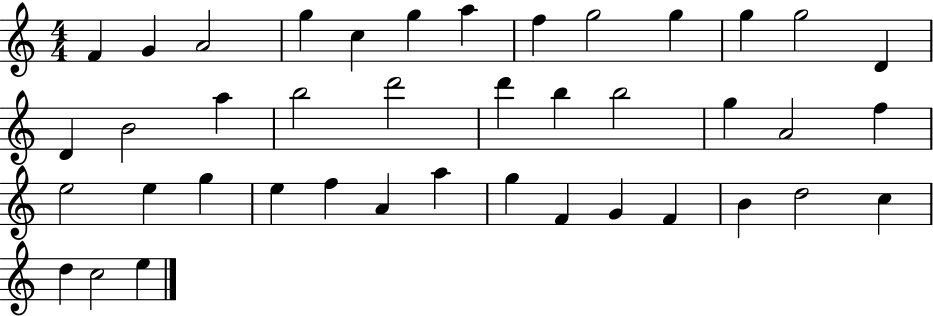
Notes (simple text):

F4/q G4/q A4/h G5/q C5/q G5/q A5/q F5/q G5/h G5/q G5/q G5/h D4/q D4/q B4/h A5/q B5/h D6/h D6/q B5/q B5/h G5/q A4/h F5/q E5/h E5/q G5/q E5/q F5/q A4/q A5/q G5/q F4/q G4/q F4/q B4/q D5/h C5/q D5/q C5/h E5/q